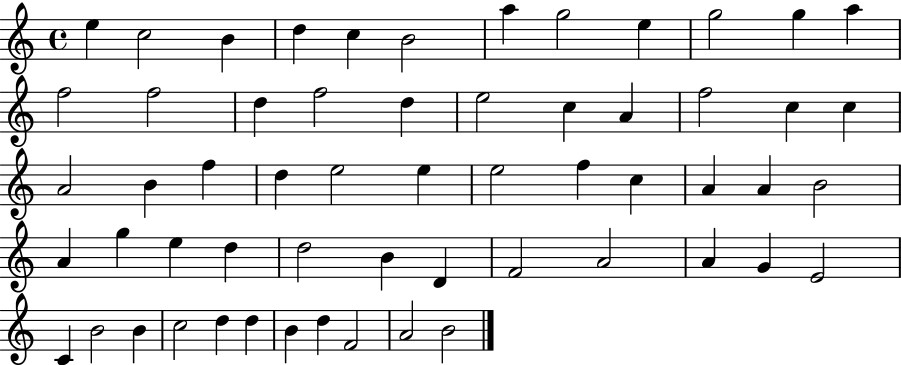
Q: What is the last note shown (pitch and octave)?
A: B4